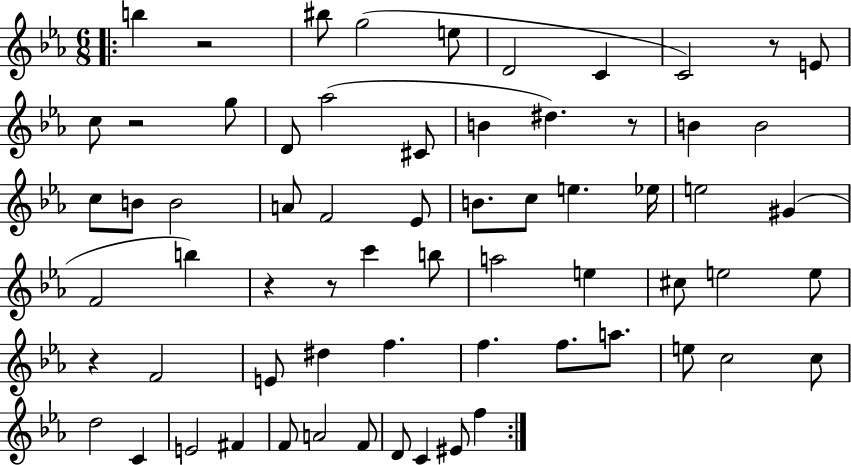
{
  \clef treble
  \numericTimeSignature
  \time 6/8
  \key ees \major
  \repeat volta 2 { \bar ".|:" b''4 r2 | bis''8 g''2( e''8 | d'2 c'4 | c'2) r8 e'8 | \break c''8 r2 g''8 | d'8 aes''2( cis'8 | b'4 dis''4.) r8 | b'4 b'2 | \break c''8 b'8 b'2 | a'8 f'2 ees'8 | b'8. c''8 e''4. ees''16 | e''2 gis'4( | \break f'2 b''4) | r4 r8 c'''4 b''8 | a''2 e''4 | cis''8 e''2 e''8 | \break r4 f'2 | e'8 dis''4 f''4. | f''4. f''8. a''8. | e''8 c''2 c''8 | \break d''2 c'4 | e'2 fis'4 | f'8 a'2 f'8 | d'8 c'4 eis'8 f''4 | \break }
}